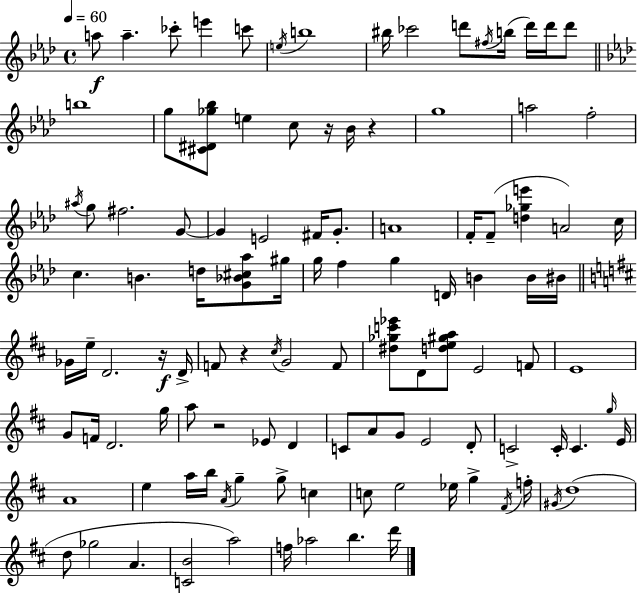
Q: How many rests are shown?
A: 5